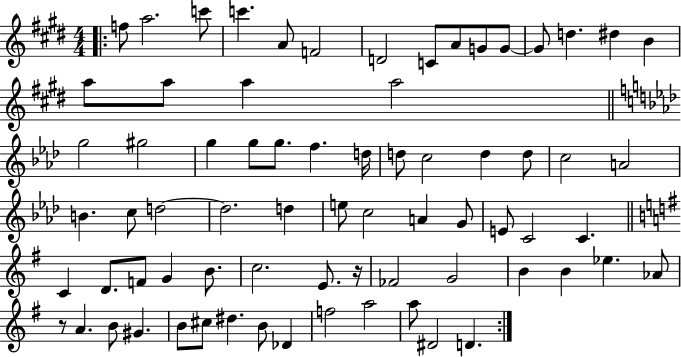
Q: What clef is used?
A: treble